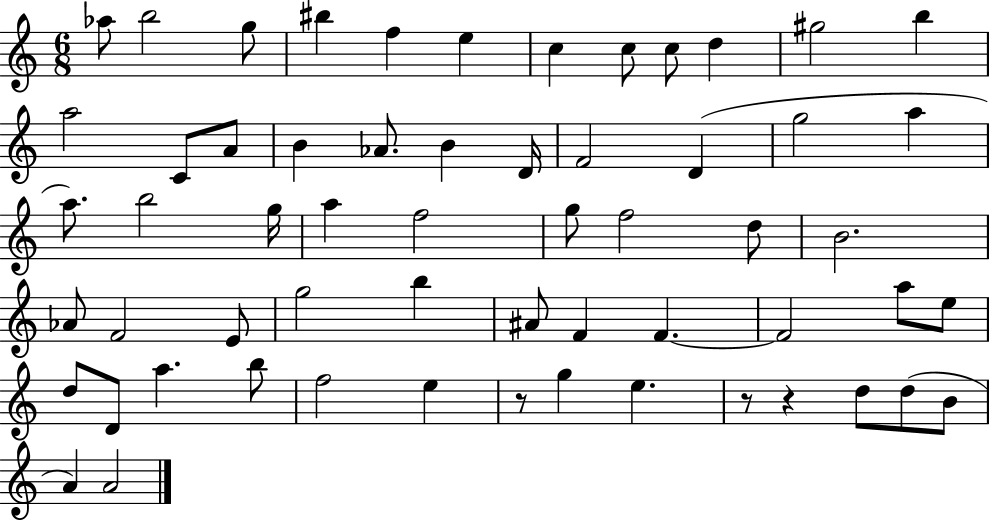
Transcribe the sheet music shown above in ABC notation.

X:1
T:
M:6/8
L:1/8
K:C
_a b4 g | ^b2 f2 e2 | c2 c c d2 | ^g4 b2 |
a4 C A | B2 _A3/2 B2 D/2 | F4 (D2 | g4 a2 |
a3/2) b4 g/2 | a2 f4 | g f4 d | B6 |
_A F4 E | g4 b2 | ^A F2 F3- | F4 a e |
d D a3 b | f4 e2 | z g2 e3 | z z2 d (d B |
A2) A4 |]